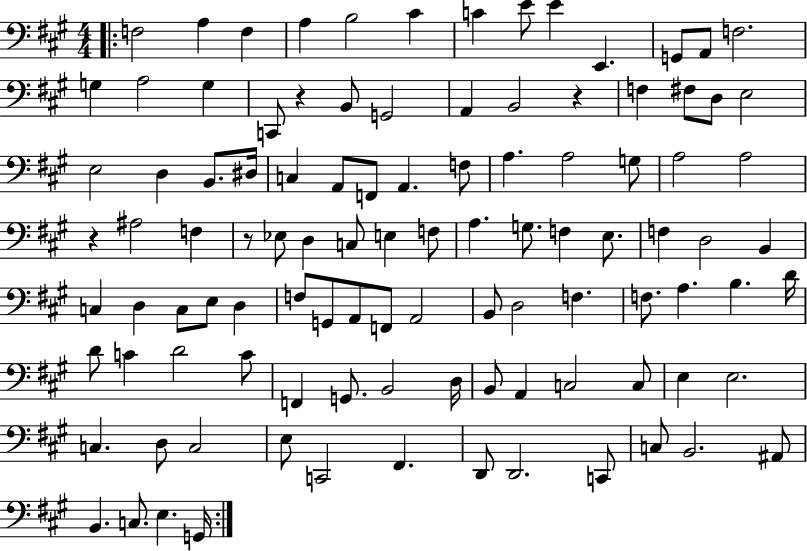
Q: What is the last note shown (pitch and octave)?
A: G2